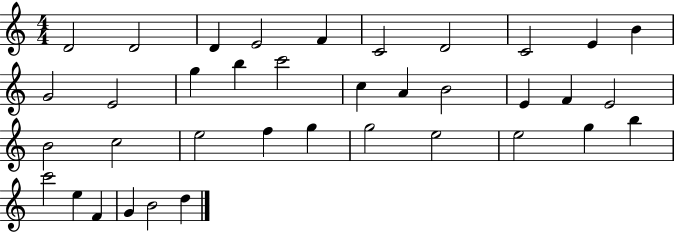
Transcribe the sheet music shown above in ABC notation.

X:1
T:
M:4/4
L:1/8
K:C
D4 D4 | D2 E4 F2 | C4 D4 | C4 E2 B2 |
G4 E4 | g2 b2 c'4 | c2 A2 B4 | E2 F2 E4 |
B4 c4 | e4 f2 g2 | g4 e4 | e4 g2 b2 |
c'4 e2 F2 | G2 B4 d2 |]